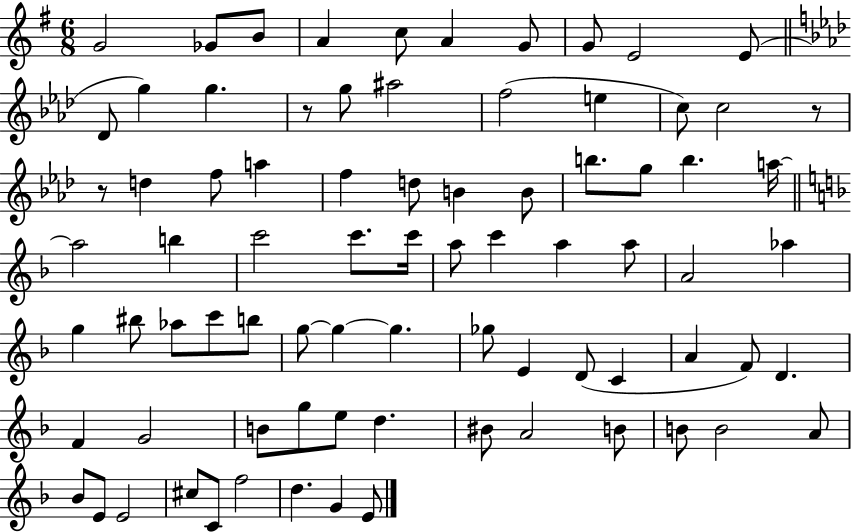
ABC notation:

X:1
T:
M:6/8
L:1/8
K:G
G4 _G B | A2 c A2 G | G E4 (E ||
K:Ab
D g2) g3 | z g ^a4 | (f4 =e2 | c) c4 z |
z =d2 f =a2 | f2 =d =B2 =B | =b3/2 g =b3 =a/2- ||
K:F
a4 =b2 | c'4 c'3/2 c'/2 | a c'2 a2 a | A4 _a2 |
g2 ^b _a c' =b | g- g2- g3 | _g E2 (D C2 | A2 F) D3 |
F2 G4 | =B g e d3 | ^B A4 =B | =B =B4 A |
B E E4 | ^c =C f4 | d3 G2 E |]